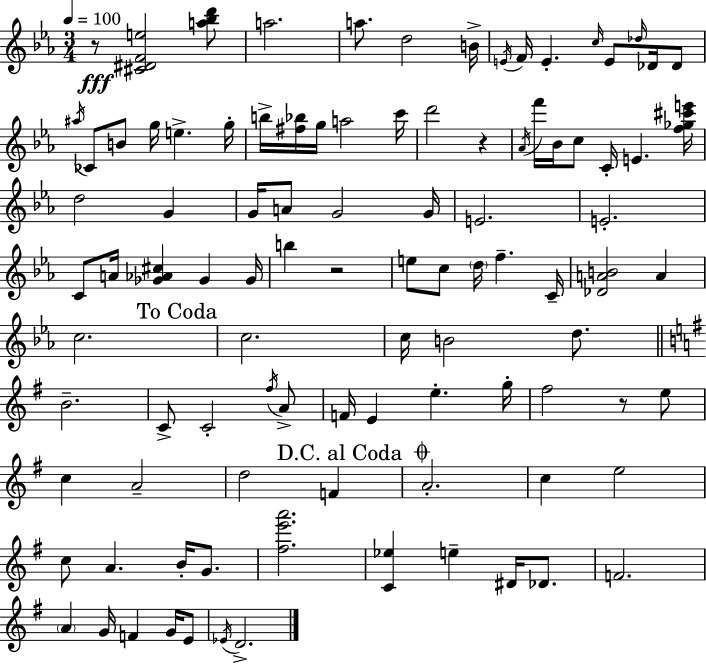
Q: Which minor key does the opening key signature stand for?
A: C minor